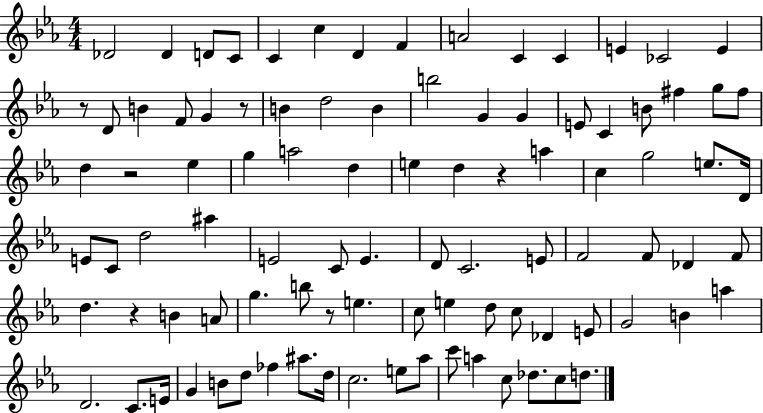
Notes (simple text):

Db4/h Db4/q D4/e C4/e C4/q C5/q D4/q F4/q A4/h C4/q C4/q E4/q Cb4/h E4/q R/e D4/e B4/q F4/e G4/q R/e B4/q D5/h B4/q B5/h G4/q G4/q E4/e C4/q B4/e F#5/q G5/e F#5/e D5/q R/h Eb5/q G5/q A5/h D5/q E5/q D5/q R/q A5/q C5/q G5/h E5/e. D4/s E4/e C4/e D5/h A#5/q E4/h C4/e E4/q. D4/e C4/h. E4/e F4/h F4/e Db4/q F4/e D5/q. R/q B4/q A4/e G5/q. B5/e R/e E5/q. C5/e E5/q D5/e C5/e Db4/q E4/e G4/h B4/q A5/q D4/h. C4/e. E4/s G4/q B4/e D5/e Fb5/q A#5/e. D5/s C5/h. E5/e Ab5/e C6/e A5/q C5/e Db5/e. C5/e D5/e.